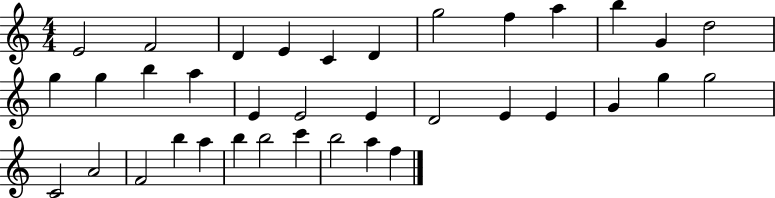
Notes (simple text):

E4/h F4/h D4/q E4/q C4/q D4/q G5/h F5/q A5/q B5/q G4/q D5/h G5/q G5/q B5/q A5/q E4/q E4/h E4/q D4/h E4/q E4/q G4/q G5/q G5/h C4/h A4/h F4/h B5/q A5/q B5/q B5/h C6/q B5/h A5/q F5/q